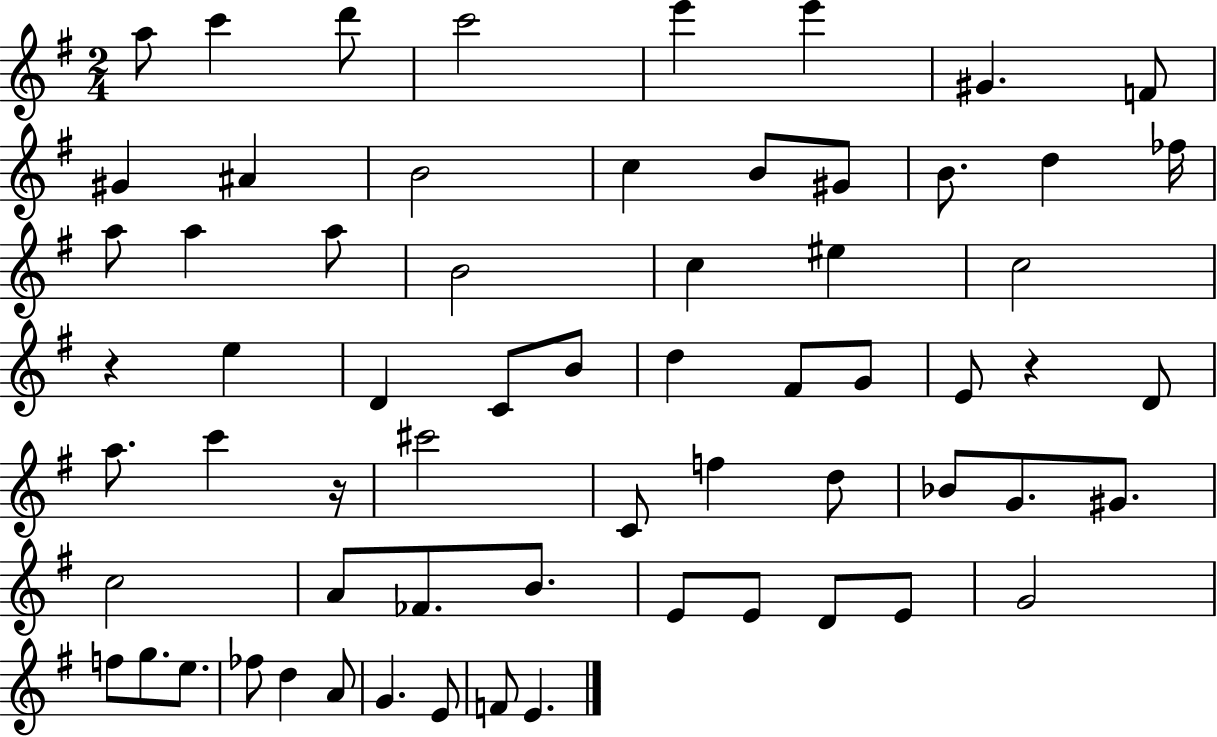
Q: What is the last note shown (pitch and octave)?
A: E4